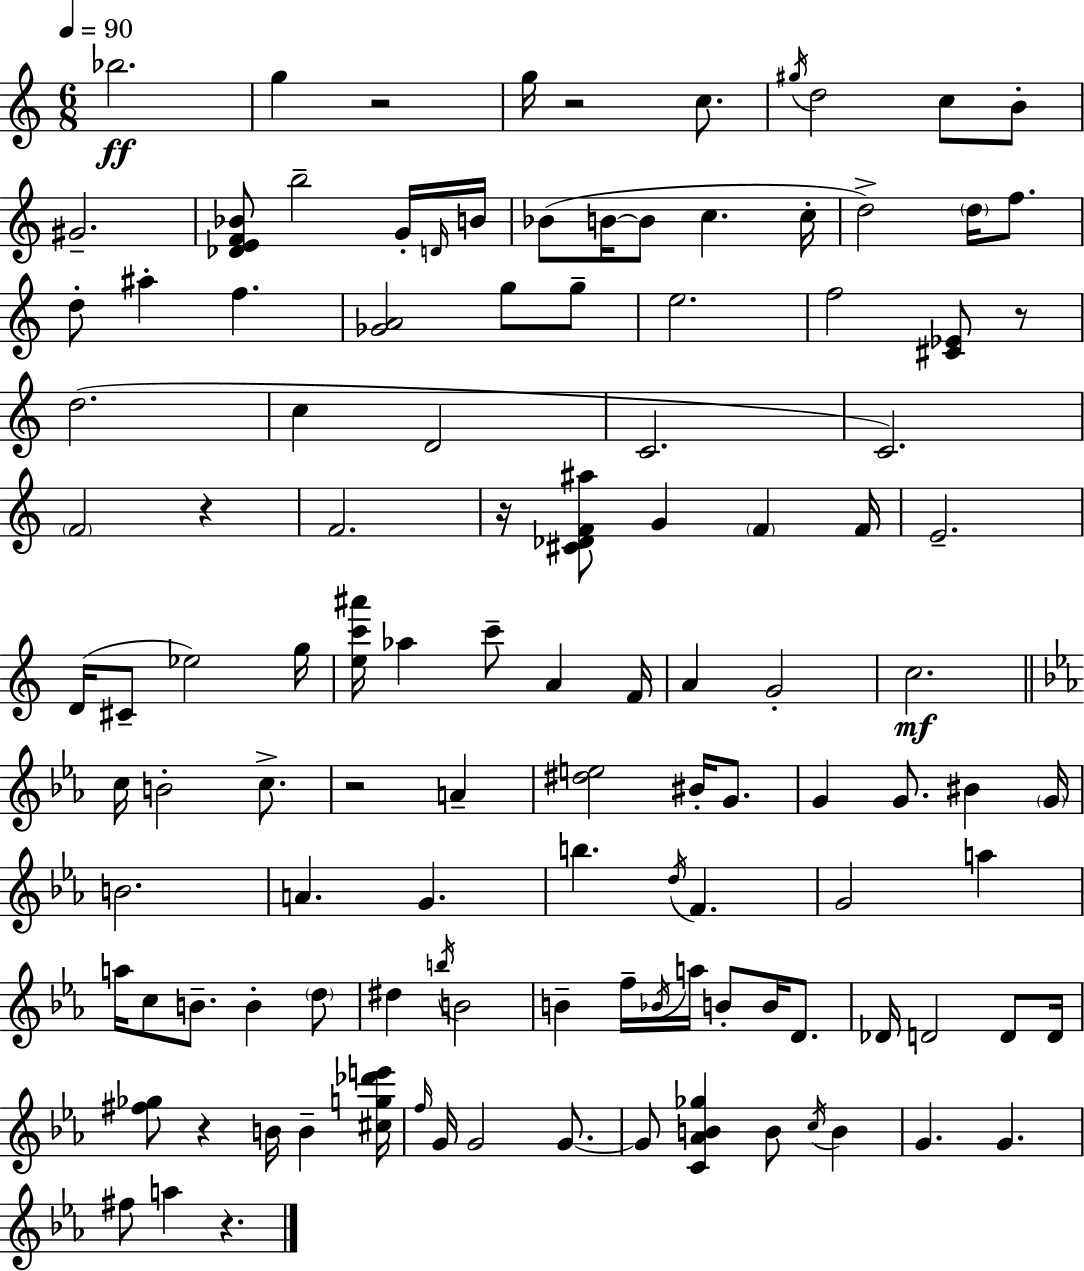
X:1
T:
M:6/8
L:1/8
Q:1/4=90
K:Am
!ff!_b6 | g2 z4 | g/2 z4 c3/2 | {/^g/2} d4 c .B |
!tenuto!^G6 | [_DEF_B] !tenuto!=b4 .G/2 {=D/2} =B/2 | (_B =B/2- =B c3 .c/2 | !accent!d4) d/2 f3/2 |
.d .^a2 f3 | [_GA]4 =g !tenuto!=g | e6 | f4 [^C_E] z |
(d6 | c2 D4 | C6 | C6) |
F4 z2 | F6 | z/2 [^C_DF^a] G2 F2 F/2 | !tenuto!E6 |
(D/2 !tenuto!^C _e4) g/2 | [ec'^a']/2 _a2 !tenuto!c' =A2 F/2 | A2 .G4 | !mf!c6 ||
K:Eb
c/2 .=B4 !accent!c3/2 | z4 !tenuto!=A2 | [^d=e]4 .^B/2 G3/2 | G2 G3/2 ^B2 G/2 |
=B6 | =A3 G3 | =b3 {/d/2} F3 | G4 =a2 |
=a/2 c !tenuto!=B3/2 .=B2 d | ^d2 {/=b/2} =B4 | !tenuto!=B2 !tenuto!f/2 {/_B/2} =a/2 .=B =B/2 D3/2 | _D/2 =D4 =D =D/2 |
[^f_g] z2 =B/2 !tenuto!=B2 [^c=g_d'=e']/2 | {f/2} G/2 G4 G3/2- | G [CA=B_g]2 =B {/c/2} =B2 | G3 G3 |
^f =a2 z3 |]